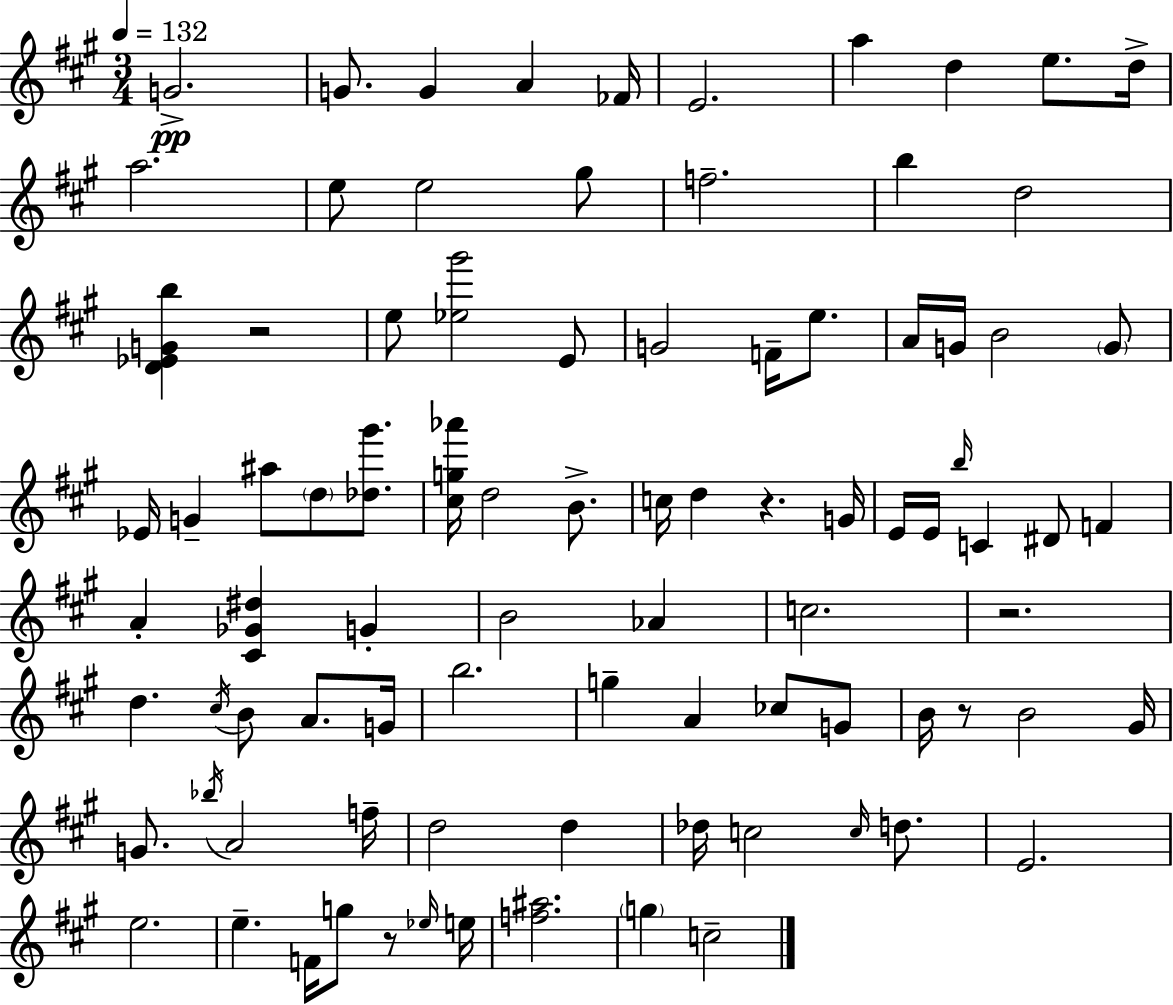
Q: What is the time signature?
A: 3/4